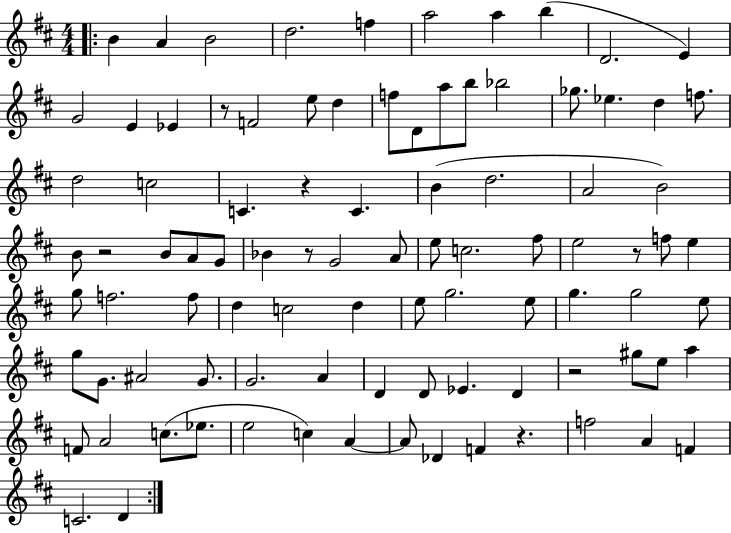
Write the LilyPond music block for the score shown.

{
  \clef treble
  \numericTimeSignature
  \time 4/4
  \key d \major
  \repeat volta 2 { \bar ".|:" b'4 a'4 b'2 | d''2. f''4 | a''2 a''4 b''4( | d'2. e'4) | \break g'2 e'4 ees'4 | r8 f'2 e''8 d''4 | f''8 d'8 a''8 b''8 bes''2 | ges''8. ees''4. d''4 f''8. | \break d''2 c''2 | c'4. r4 c'4. | b'4( d''2. | a'2 b'2) | \break b'8 r2 b'8 a'8 g'8 | bes'4 r8 g'2 a'8 | e''8 c''2. fis''8 | e''2 r8 f''8 e''4 | \break g''8 f''2. f''8 | d''4 c''2 d''4 | e''8 g''2. e''8 | g''4. g''2 e''8 | \break g''8 g'8. ais'2 g'8. | g'2. a'4 | d'4 d'8 ees'4. d'4 | r2 gis''8 e''8 a''4 | \break f'8 a'2 c''8.( ees''8. | e''2 c''4) a'4~ | a'8 des'4 f'4 r4. | f''2 a'4 f'4 | \break c'2. d'4 | }
}